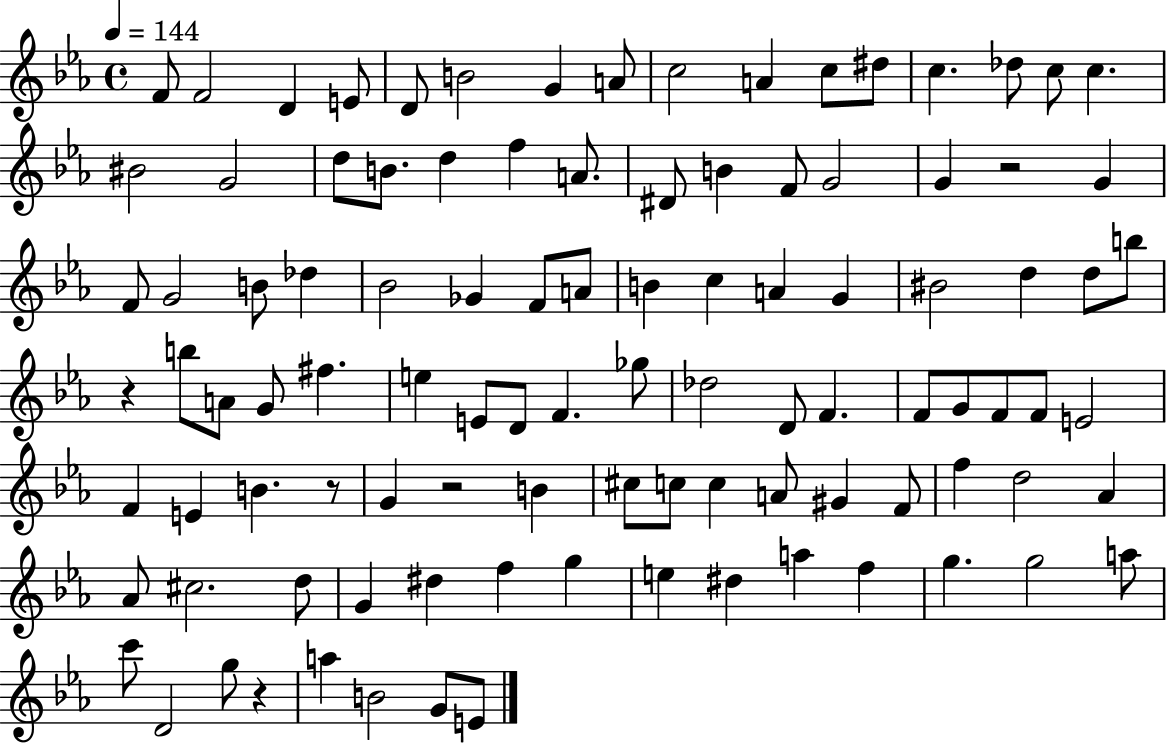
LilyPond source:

{
  \clef treble
  \time 4/4
  \defaultTimeSignature
  \key ees \major
  \tempo 4 = 144
  f'8 f'2 d'4 e'8 | d'8 b'2 g'4 a'8 | c''2 a'4 c''8 dis''8 | c''4. des''8 c''8 c''4. | \break bis'2 g'2 | d''8 b'8. d''4 f''4 a'8. | dis'8 b'4 f'8 g'2 | g'4 r2 g'4 | \break f'8 g'2 b'8 des''4 | bes'2 ges'4 f'8 a'8 | b'4 c''4 a'4 g'4 | bis'2 d''4 d''8 b''8 | \break r4 b''8 a'8 g'8 fis''4. | e''4 e'8 d'8 f'4. ges''8 | des''2 d'8 f'4. | f'8 g'8 f'8 f'8 e'2 | \break f'4 e'4 b'4. r8 | g'4 r2 b'4 | cis''8 c''8 c''4 a'8 gis'4 f'8 | f''4 d''2 aes'4 | \break aes'8 cis''2. d''8 | g'4 dis''4 f''4 g''4 | e''4 dis''4 a''4 f''4 | g''4. g''2 a''8 | \break c'''8 d'2 g''8 r4 | a''4 b'2 g'8 e'8 | \bar "|."
}